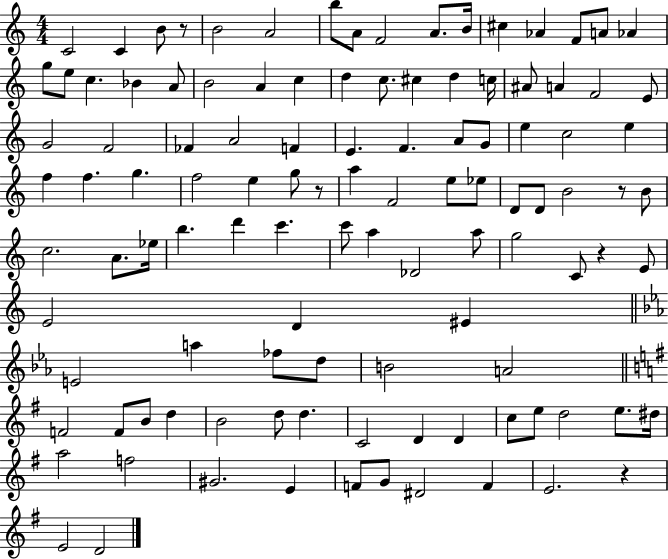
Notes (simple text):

C4/h C4/q B4/e R/e B4/h A4/h B5/e A4/e F4/h A4/e. B4/s C#5/q Ab4/q F4/e A4/e Ab4/q G5/e E5/e C5/q. Bb4/q A4/e B4/h A4/q C5/q D5/q C5/e. C#5/q D5/q C5/s A#4/e A4/q F4/h E4/e G4/h F4/h Fb4/q A4/h F4/q E4/q. F4/q. A4/e G4/e E5/q C5/h E5/q F5/q F5/q. G5/q. F5/h E5/q G5/e R/e A5/q F4/h E5/e Eb5/e D4/e D4/e B4/h R/e B4/e C5/h. A4/e. Eb5/s B5/q. D6/q C6/q. C6/e A5/q Db4/h A5/e G5/h C4/e R/q E4/e E4/h D4/q E#4/q E4/h A5/q Fb5/e D5/e B4/h A4/h F4/h F4/e B4/e D5/q B4/h D5/e D5/q. C4/h D4/q D4/q C5/e E5/e D5/h E5/e. D#5/s A5/h F5/h G#4/h. E4/q F4/e G4/e D#4/h F4/q E4/h. R/q E4/h D4/h